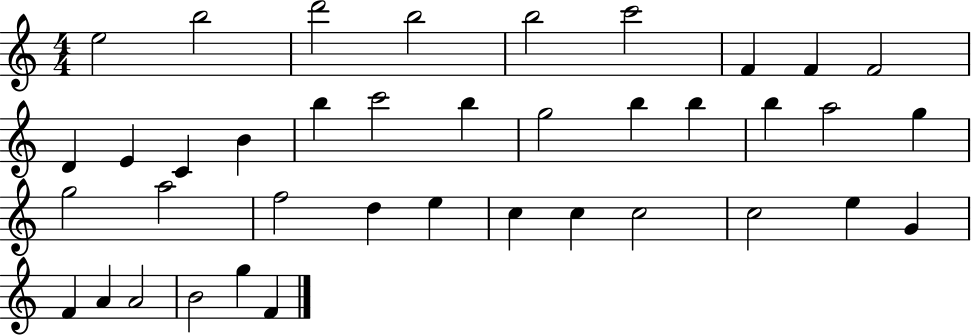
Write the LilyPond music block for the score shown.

{
  \clef treble
  \numericTimeSignature
  \time 4/4
  \key c \major
  e''2 b''2 | d'''2 b''2 | b''2 c'''2 | f'4 f'4 f'2 | \break d'4 e'4 c'4 b'4 | b''4 c'''2 b''4 | g''2 b''4 b''4 | b''4 a''2 g''4 | \break g''2 a''2 | f''2 d''4 e''4 | c''4 c''4 c''2 | c''2 e''4 g'4 | \break f'4 a'4 a'2 | b'2 g''4 f'4 | \bar "|."
}